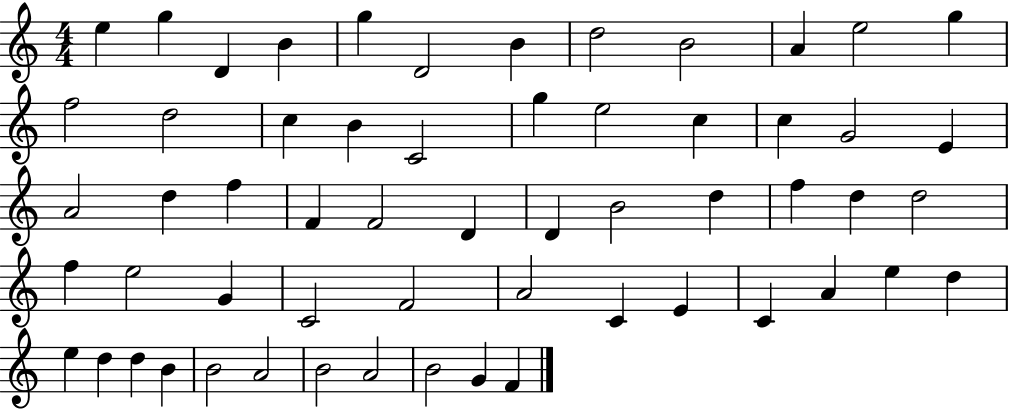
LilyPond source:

{
  \clef treble
  \numericTimeSignature
  \time 4/4
  \key c \major
  e''4 g''4 d'4 b'4 | g''4 d'2 b'4 | d''2 b'2 | a'4 e''2 g''4 | \break f''2 d''2 | c''4 b'4 c'2 | g''4 e''2 c''4 | c''4 g'2 e'4 | \break a'2 d''4 f''4 | f'4 f'2 d'4 | d'4 b'2 d''4 | f''4 d''4 d''2 | \break f''4 e''2 g'4 | c'2 f'2 | a'2 c'4 e'4 | c'4 a'4 e''4 d''4 | \break e''4 d''4 d''4 b'4 | b'2 a'2 | b'2 a'2 | b'2 g'4 f'4 | \break \bar "|."
}